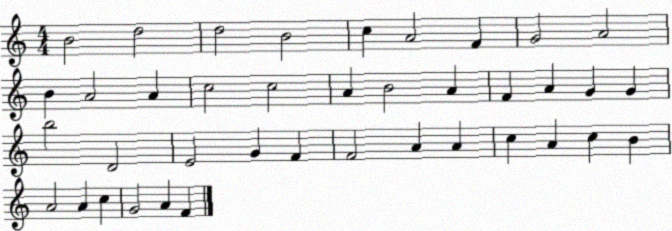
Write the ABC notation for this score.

X:1
T:
M:4/4
L:1/8
K:C
B4 d4 | d4 B4 | c2 A4 F2 | G4 A4 |
B2 A4 A2 | c4 c4 | A2 B4 A2 | F2 A2 G2 G2 |
b4 D4 | E4 G2 F2 | F4 A2 A2 | c2 A2 c2 B2 |
A4 A2 c2 | G4 A2 F2 |]